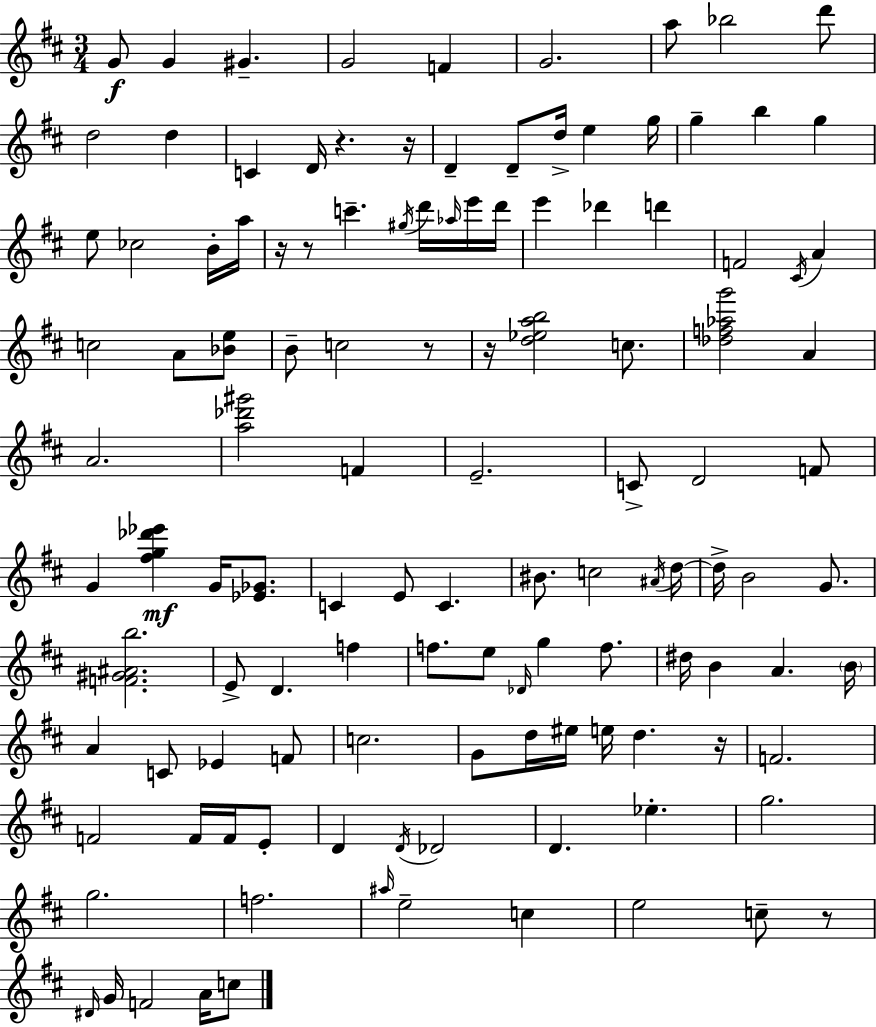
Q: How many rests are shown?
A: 8